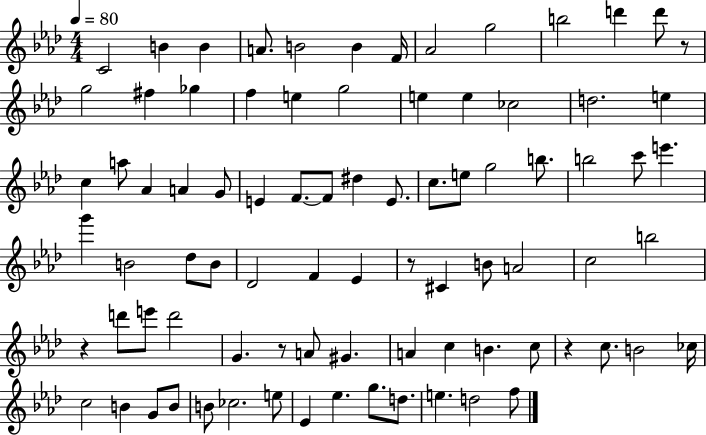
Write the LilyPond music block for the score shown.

{
  \clef treble
  \numericTimeSignature
  \time 4/4
  \key aes \major
  \tempo 4 = 80
  c'2 b'4 b'4 | a'8. b'2 b'4 f'16 | aes'2 g''2 | b''2 d'''4 d'''8 r8 | \break g''2 fis''4 ges''4 | f''4 e''4 g''2 | e''4 e''4 ces''2 | d''2. e''4 | \break c''4 a''8 aes'4 a'4 g'8 | e'4 f'8.~ f'8 dis''4 e'8. | c''8. e''8 g''2 b''8. | b''2 c'''8 e'''4. | \break g'''4 b'2 des''8 b'8 | des'2 f'4 ees'4 | r8 cis'4 b'8 a'2 | c''2 b''2 | \break r4 d'''8 e'''8 d'''2 | g'4. r8 a'8 gis'4. | a'4 c''4 b'4. c''8 | r4 c''8. b'2 ces''16 | \break c''2 b'4 g'8 b'8 | b'8 ces''2. e''8 | ees'4 ees''4. g''8. d''8. | e''4. d''2 f''8 | \break \bar "|."
}